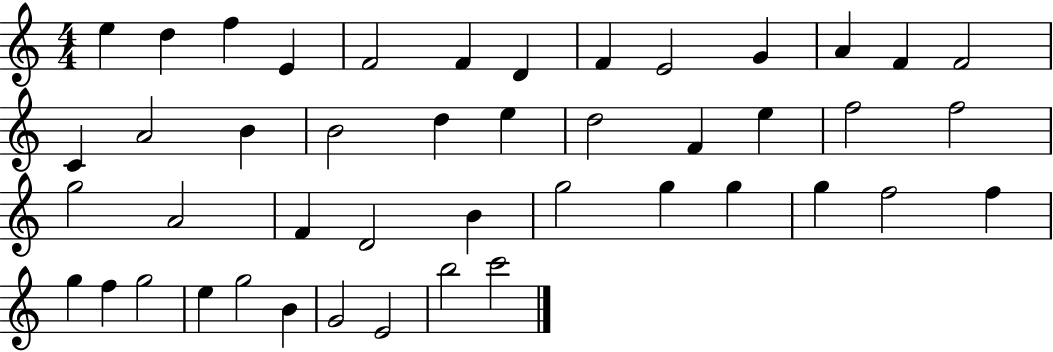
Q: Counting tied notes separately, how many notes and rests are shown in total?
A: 45